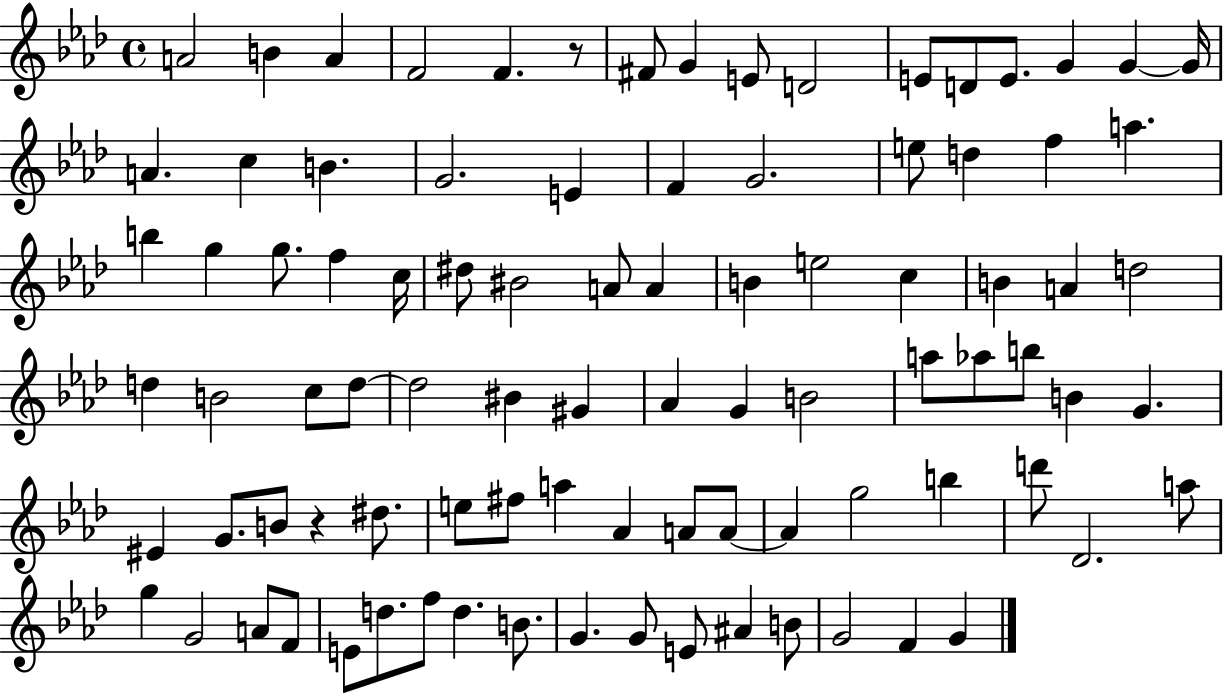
A4/h B4/q A4/q F4/h F4/q. R/e F#4/e G4/q E4/e D4/h E4/e D4/e E4/e. G4/q G4/q G4/s A4/q. C5/q B4/q. G4/h. E4/q F4/q G4/h. E5/e D5/q F5/q A5/q. B5/q G5/q G5/e. F5/q C5/s D#5/e B#4/h A4/e A4/q B4/q E5/h C5/q B4/q A4/q D5/h D5/q B4/h C5/e D5/e D5/h B#4/q G#4/q Ab4/q G4/q B4/h A5/e Ab5/e B5/e B4/q G4/q. E#4/q G4/e. B4/e R/q D#5/e. E5/e F#5/e A5/q Ab4/q A4/e A4/e A4/q G5/h B5/q D6/e Db4/h. A5/e G5/q G4/h A4/e F4/e E4/e D5/e. F5/e D5/q. B4/e. G4/q. G4/e E4/e A#4/q B4/e G4/h F4/q G4/q